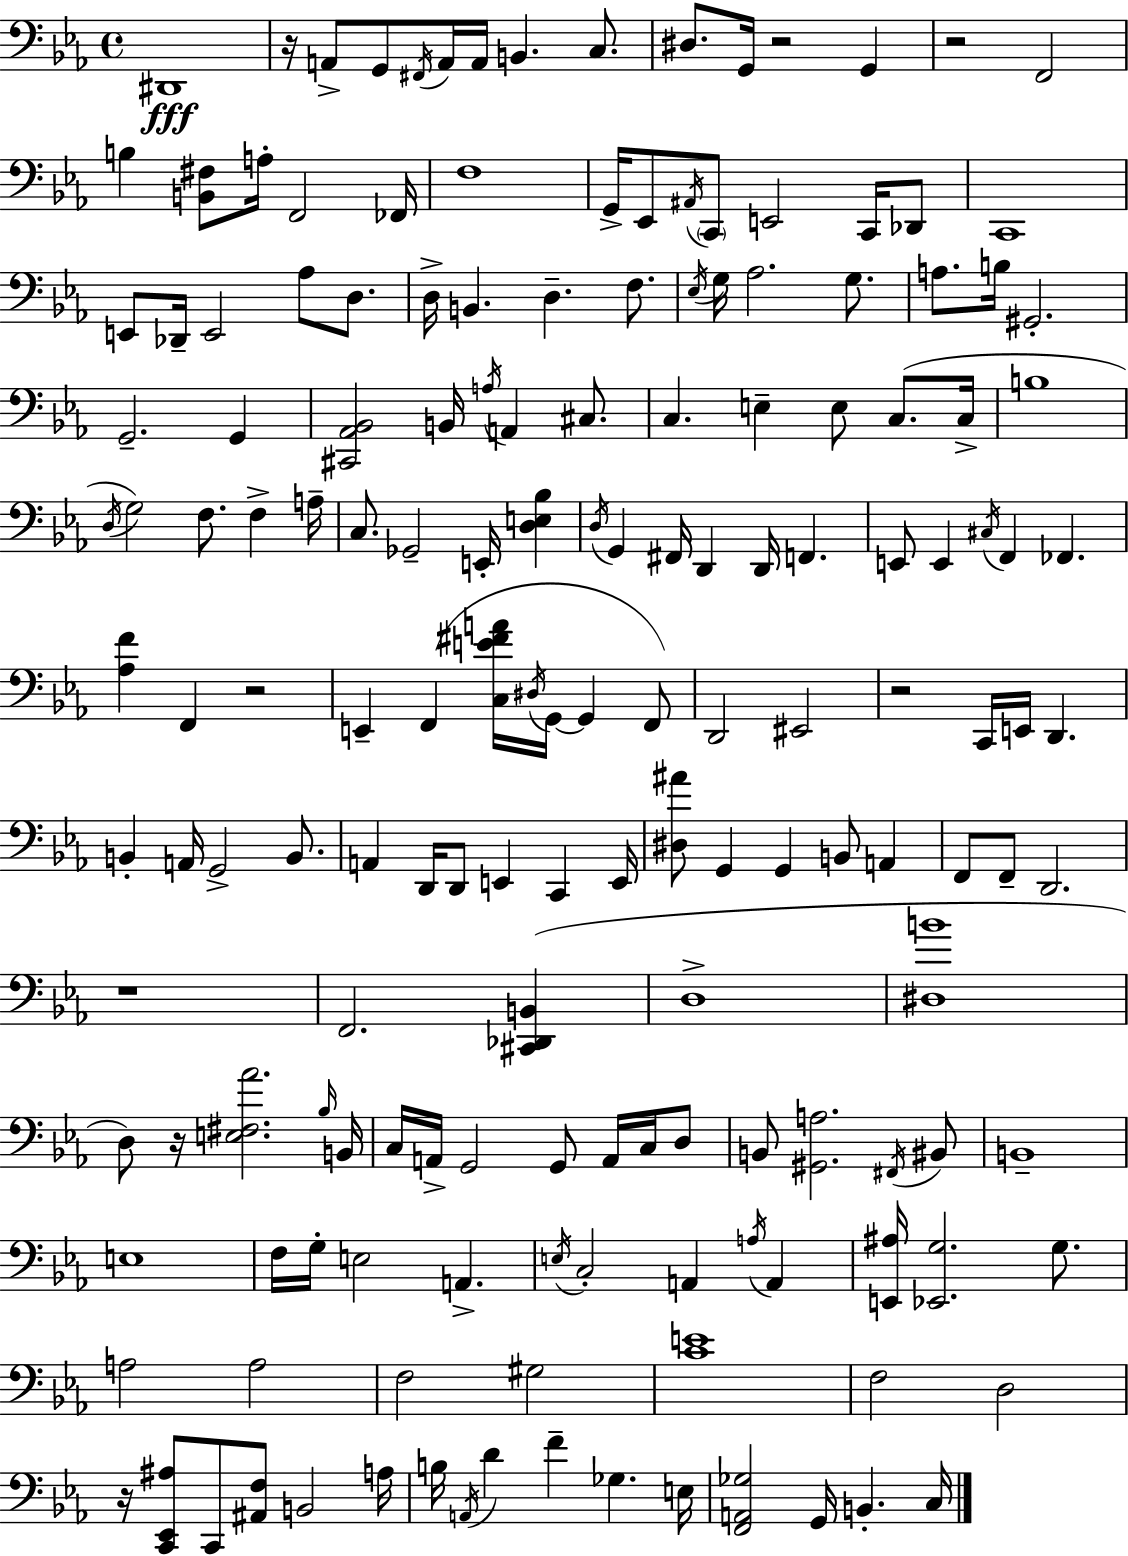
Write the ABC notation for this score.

X:1
T:
M:C
L:1/8
K:Eb clef=bass
!fff!^D,,8 | z/2 !accent!=A,, G,, {/^F,,/2} =A,,/2 =A,,/2 =B,,3 C,3/2 | ^D,3/2 G,,/2 z4 G,,2 | z4 F,,4 |
=B,2 [=B,,^F,] .=A,/2 =F,,4 _F,,/2 | F,8 | !accent!G,,/2 E,, {/^A,,/2} C,, =E,,4 C,,/2 _D,, | C,,8 |
=E,, !tenuto!_D,,/2 =E,,4 A, =D,3/2 | !accent!D,/2 =B,,3 !tenuto!D,3 F,3/2 | {/E,/2} G,/2 A,6 G,3/2 | =A,3/2 =B,/2 .^G,,6 |
!tenuto!G,,6 G,,2 | [^C,,A,,B,,]4 =B,,/2 {/=A,/2} =A,,2 ^C,3/2 | C,3 !tenuto!=E,2 =E, (C,3/2 !accent!C,/2 | =B,8 |
{/D,/2} G,4) F,3/2 !accent!F,2 !tenuto!=A,/2 | C,3/2 !tenuto!_G,,4 .=E,,/2 [D,=E,B,]2 | {/D,/2} G,,2 ^F,,/2 D,,2 D,,/2 =F,,3 | =E,, =E,,2 {/^C,/2} F,,2 _F,,3 |
[A,F]2 F,,2 z4 | !tenuto!=E,,2 (F,,2 [C,=E^F=A]/2 {/^D,/2} G,,/2- G,,2 =F,,) | D,,4 ^E,,4 | z4 C,,/2 =E,,/2 D,,3 |
.=B,,2 =A,,/2 !accent!G,,4 =B,,3/2 | =A,,2 D,,/2 D,, =E,,2 C,,2 =E,,/2 | [^D,^A] G,,2 G,,2 =B,, =A,,2 | F,, !tenuto!F,, D,,6 |
z8 | F,,6 ([^C,,_D,,=B,,]2 | !accent!D,8 | [^D,=B]8 |
D,) z/2 [=E,^F,A]6 {B,/2} =B,,/2 | C,/2 !accent!=A,,/2 G,,4 G,, =A,,/2 C,/2 D, | =B,, [^G,,=A,]6 {/^F,,/2} ^B,, | !tenuto!=B,,8 |
=E,8 | F,/2 .G,/2 =E,4 !accent!=A,,3 | {/=E,/2} .C,4 =A,,2 {/=A,/2} =A,,2 | [=E,,^A,]/2 [_E,,G,]6 G,3/2 |
=A,4 =A,4 | F,4 ^G,4 | [C=E]8 | F,4 D,4 |
z/2 [C,,E,,^A,] C,, [^A,,F,] =B,,4 =A,/2 | =B,/2 {/=A,,/2} D2 !tenuto!F2 _G,3 =E,/2 | [F,,=A,,_G,]4 =G,,/2 .=B,,3 C,/2 |]